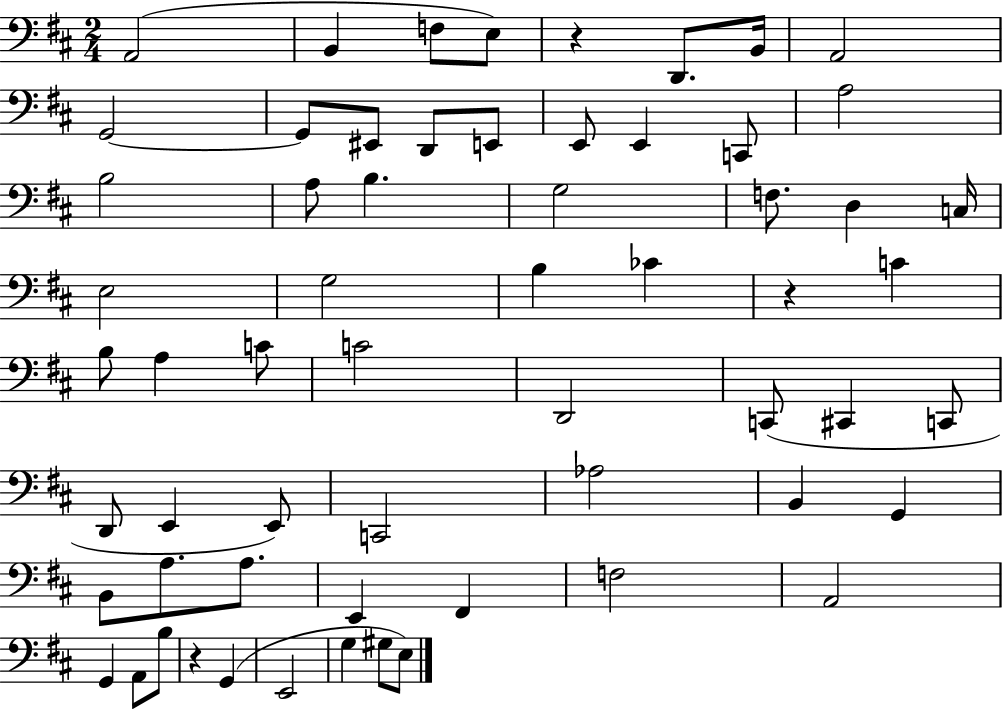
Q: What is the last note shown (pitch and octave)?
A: E3